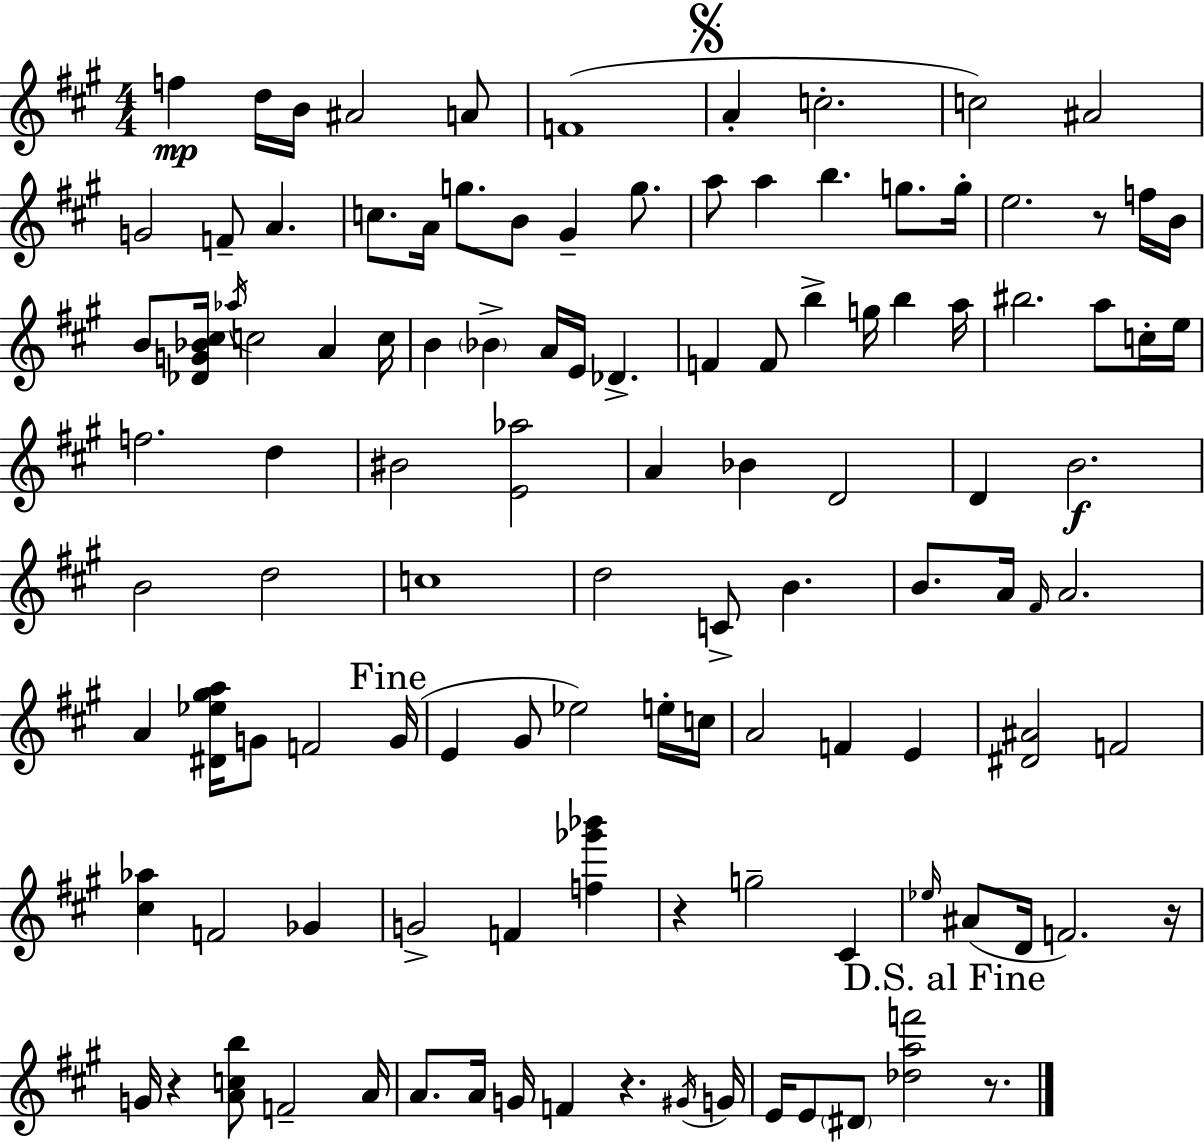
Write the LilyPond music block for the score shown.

{
  \clef treble
  \numericTimeSignature
  \time 4/4
  \key a \major
  f''4\mp d''16 b'16 ais'2 a'8 | f'1( | \mark \markup { \musicglyph "scripts.segno" } a'4-. c''2.-. | c''2) ais'2 | \break g'2 f'8-- a'4. | c''8. a'16 g''8. b'8 gis'4-- g''8. | a''8 a''4 b''4. g''8. g''16-. | e''2. r8 f''16 b'16 | \break b'8 <des' g' bes' cis''>16 \acciaccatura { aes''16 } c''2 a'4 c''16 | b'4 \parenthesize bes'4-> a'16 e'16 des'4.-> | f'4 f'8 b''4-> g''16 b''4 a''16 | bis''2. a''8 c''16-. e''16 | \break f''2. d''4 | bis'2 <e' aes''>2 | a'4 bes'4 d'2 | d'4 b'2.\f | \break b'2 d''2 | c''1 | d''2 c'8-> b'4. | b'8. a'16 \grace { fis'16 } a'2. | \break a'4 <dis' ees'' gis'' a''>16 g'8 f'2 g'16( | \once \override Score.RehearsalMark.break-visibility = #begin-of-line-invisible \once \override Score.RehearsalMark.self-alignment-X = #RIGHT \mark "Fine" e'4 gis'8 ees''2) e''16-. c''16 | a'2 f'4 e'4 | <dis' ais'>2 f'2 | \break <cis'' aes''>4 f'2 ges'4 | g'2-> f'4 <f'' ges''' bes'''>4 | r4 g''2-- cis'4 | \grace { ees''16 }( ais'8 d'16 f'2.) r16 | \break g'16 r4 <a' c'' b''>8 f'2-- a'16 | a'8. a'16 g'16 f'4 r4. \acciaccatura { gis'16 } g'16 | e'16 e'8 \parenthesize dis'8 <des'' a'' f'''>2 r8. | \once \override Score.RehearsalMark.break-visibility = #begin-of-line-invisible \once \override Score.RehearsalMark.self-alignment-X = #RIGHT \mark "D.S. al Fine" \bar "|."
}